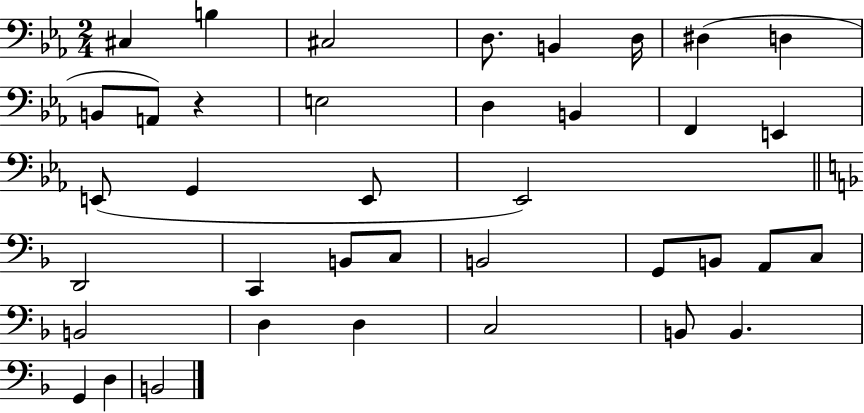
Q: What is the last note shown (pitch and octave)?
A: B2